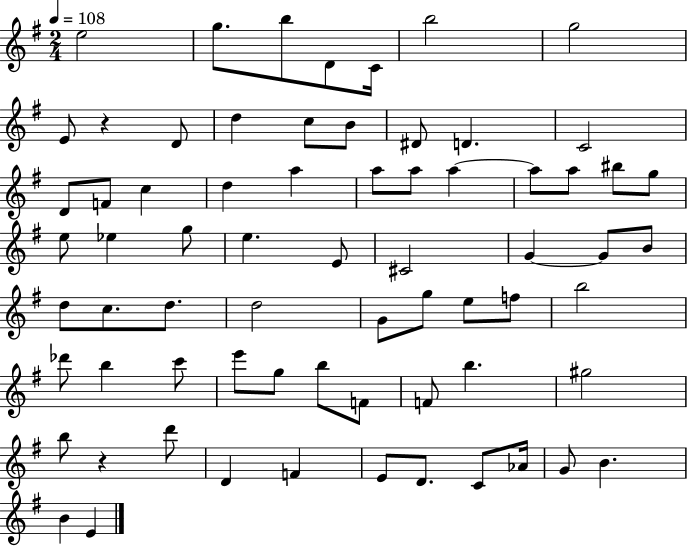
{
  \clef treble
  \numericTimeSignature
  \time 2/4
  \key g \major
  \tempo 4 = 108
  e''2 | g''8. b''8 d'8 c'16 | b''2 | g''2 | \break e'8 r4 d'8 | d''4 c''8 b'8 | dis'8 d'4. | c'2 | \break d'8 f'8 c''4 | d''4 a''4 | a''8 a''8 a''4~ | a''8 a''8 bis''8 g''8 | \break e''8 ees''4 g''8 | e''4. e'8 | cis'2 | g'4~ g'8 b'8 | \break d''8 c''8. d''8. | d''2 | g'8 g''8 e''8 f''8 | b''2 | \break des'''8 b''4 c'''8 | e'''8 g''8 b''8 f'8 | f'8 b''4. | gis''2 | \break b''8 r4 d'''8 | d'4 f'4 | e'8 d'8. c'8 aes'16 | g'8 b'4. | \break b'4 e'4 | \bar "|."
}